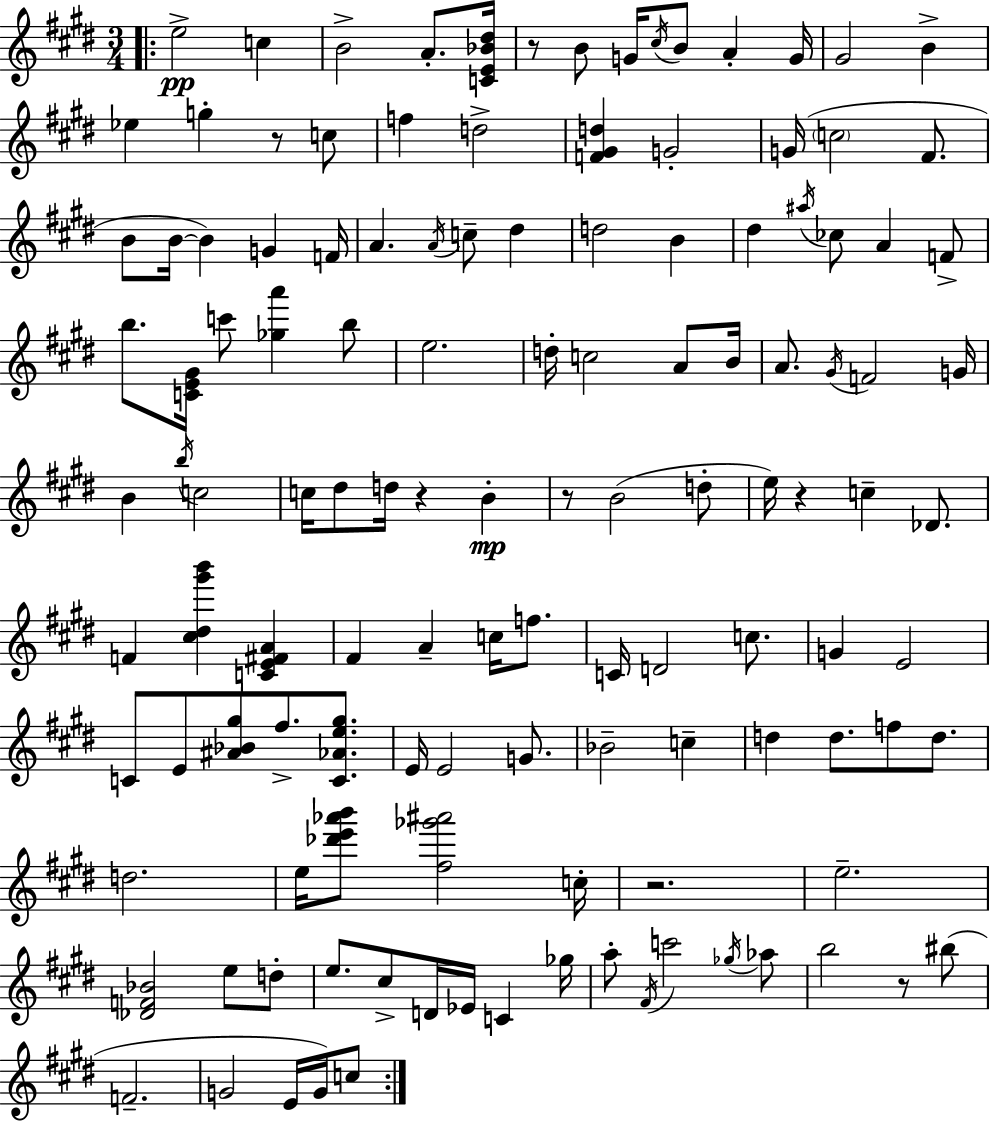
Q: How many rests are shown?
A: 7